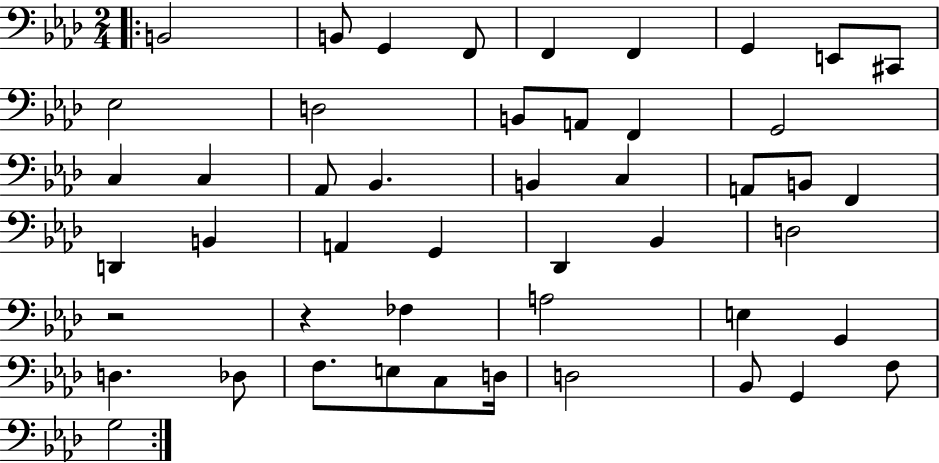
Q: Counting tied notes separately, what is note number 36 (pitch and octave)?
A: D3